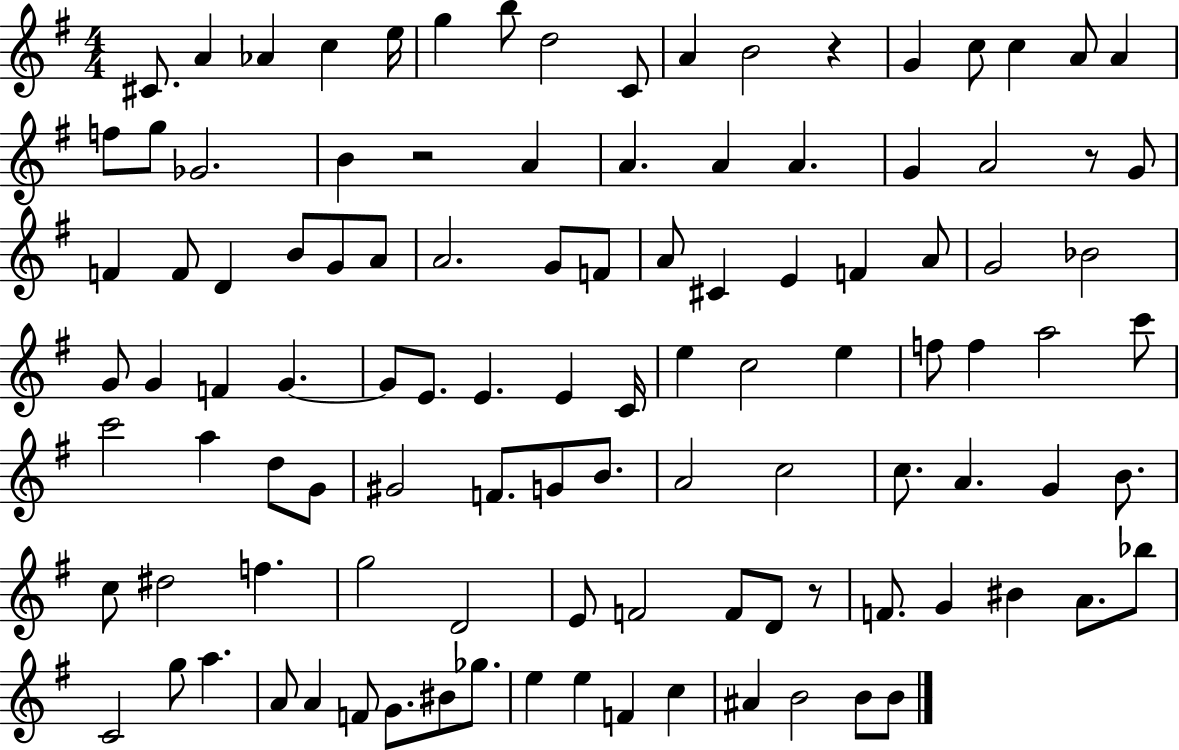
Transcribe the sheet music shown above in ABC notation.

X:1
T:
M:4/4
L:1/8
K:G
^C3/2 A2 _A2 =c2 e/2 | g2 b d4 C | A2 B4 z2 | G2 c c2 A A2 |
=f g _G6 | B2 z4 A2 | A3 A2 A3 | G2 A4 z G |
=F2 =F D2 B G A | A6 G =F | A ^C2 E2 =F2 A | G4 _B4 |
G G2 =F2 G3- | G E3/2 E3 E2 C/2 | e2 c4 e2 | =f =f2 a4 c' |
c'4 a2 d G | ^G4 =F3/2 =G B3/2 | A4 c4 | c3/2 A3 G2 B3/2 |
c ^d4 =f3 | g4 D4 | E =F4 =F D z | =F3/2 G2 ^B2 A3/2 _b |
C4 g a3 | A A2 =F G3/2 ^B _g3/2 | e2 e2 =F2 c2 | ^A2 B4 B B |]